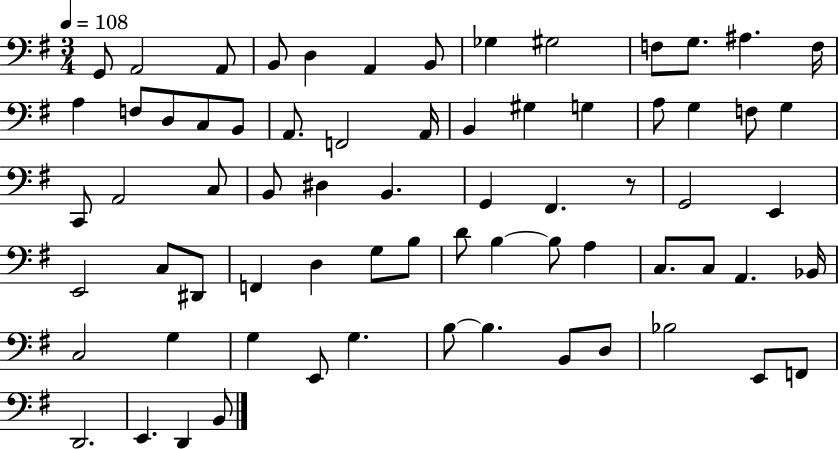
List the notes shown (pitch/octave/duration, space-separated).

G2/e A2/h A2/e B2/e D3/q A2/q B2/e Gb3/q G#3/h F3/e G3/e. A#3/q. F3/s A3/q F3/e D3/e C3/e B2/e A2/e. F2/h A2/s B2/q G#3/q G3/q A3/e G3/q F3/e G3/q C2/e A2/h C3/e B2/e D#3/q B2/q. G2/q F#2/q. R/e G2/h E2/q E2/h C3/e D#2/e F2/q D3/q G3/e B3/e D4/e B3/q B3/e A3/q C3/e. C3/e A2/q. Bb2/s C3/h G3/q G3/q E2/e G3/q. B3/e B3/q. B2/e D3/e Bb3/h E2/e F2/e D2/h. E2/q. D2/q B2/e